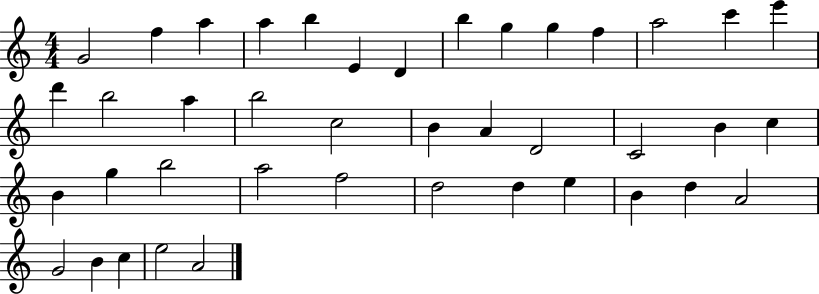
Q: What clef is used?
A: treble